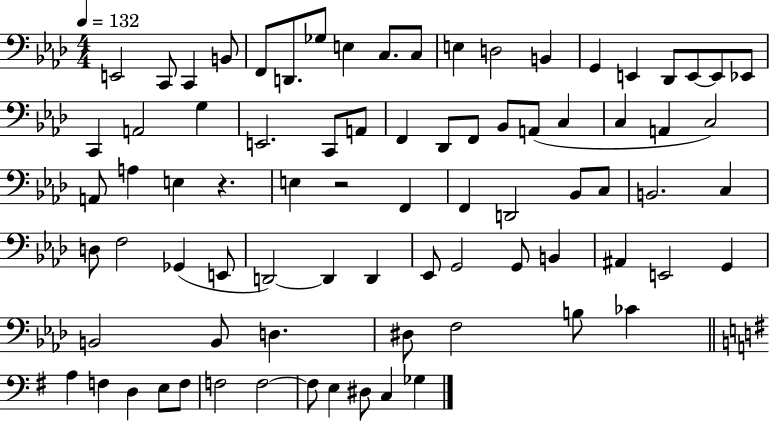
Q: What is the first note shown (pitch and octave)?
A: E2